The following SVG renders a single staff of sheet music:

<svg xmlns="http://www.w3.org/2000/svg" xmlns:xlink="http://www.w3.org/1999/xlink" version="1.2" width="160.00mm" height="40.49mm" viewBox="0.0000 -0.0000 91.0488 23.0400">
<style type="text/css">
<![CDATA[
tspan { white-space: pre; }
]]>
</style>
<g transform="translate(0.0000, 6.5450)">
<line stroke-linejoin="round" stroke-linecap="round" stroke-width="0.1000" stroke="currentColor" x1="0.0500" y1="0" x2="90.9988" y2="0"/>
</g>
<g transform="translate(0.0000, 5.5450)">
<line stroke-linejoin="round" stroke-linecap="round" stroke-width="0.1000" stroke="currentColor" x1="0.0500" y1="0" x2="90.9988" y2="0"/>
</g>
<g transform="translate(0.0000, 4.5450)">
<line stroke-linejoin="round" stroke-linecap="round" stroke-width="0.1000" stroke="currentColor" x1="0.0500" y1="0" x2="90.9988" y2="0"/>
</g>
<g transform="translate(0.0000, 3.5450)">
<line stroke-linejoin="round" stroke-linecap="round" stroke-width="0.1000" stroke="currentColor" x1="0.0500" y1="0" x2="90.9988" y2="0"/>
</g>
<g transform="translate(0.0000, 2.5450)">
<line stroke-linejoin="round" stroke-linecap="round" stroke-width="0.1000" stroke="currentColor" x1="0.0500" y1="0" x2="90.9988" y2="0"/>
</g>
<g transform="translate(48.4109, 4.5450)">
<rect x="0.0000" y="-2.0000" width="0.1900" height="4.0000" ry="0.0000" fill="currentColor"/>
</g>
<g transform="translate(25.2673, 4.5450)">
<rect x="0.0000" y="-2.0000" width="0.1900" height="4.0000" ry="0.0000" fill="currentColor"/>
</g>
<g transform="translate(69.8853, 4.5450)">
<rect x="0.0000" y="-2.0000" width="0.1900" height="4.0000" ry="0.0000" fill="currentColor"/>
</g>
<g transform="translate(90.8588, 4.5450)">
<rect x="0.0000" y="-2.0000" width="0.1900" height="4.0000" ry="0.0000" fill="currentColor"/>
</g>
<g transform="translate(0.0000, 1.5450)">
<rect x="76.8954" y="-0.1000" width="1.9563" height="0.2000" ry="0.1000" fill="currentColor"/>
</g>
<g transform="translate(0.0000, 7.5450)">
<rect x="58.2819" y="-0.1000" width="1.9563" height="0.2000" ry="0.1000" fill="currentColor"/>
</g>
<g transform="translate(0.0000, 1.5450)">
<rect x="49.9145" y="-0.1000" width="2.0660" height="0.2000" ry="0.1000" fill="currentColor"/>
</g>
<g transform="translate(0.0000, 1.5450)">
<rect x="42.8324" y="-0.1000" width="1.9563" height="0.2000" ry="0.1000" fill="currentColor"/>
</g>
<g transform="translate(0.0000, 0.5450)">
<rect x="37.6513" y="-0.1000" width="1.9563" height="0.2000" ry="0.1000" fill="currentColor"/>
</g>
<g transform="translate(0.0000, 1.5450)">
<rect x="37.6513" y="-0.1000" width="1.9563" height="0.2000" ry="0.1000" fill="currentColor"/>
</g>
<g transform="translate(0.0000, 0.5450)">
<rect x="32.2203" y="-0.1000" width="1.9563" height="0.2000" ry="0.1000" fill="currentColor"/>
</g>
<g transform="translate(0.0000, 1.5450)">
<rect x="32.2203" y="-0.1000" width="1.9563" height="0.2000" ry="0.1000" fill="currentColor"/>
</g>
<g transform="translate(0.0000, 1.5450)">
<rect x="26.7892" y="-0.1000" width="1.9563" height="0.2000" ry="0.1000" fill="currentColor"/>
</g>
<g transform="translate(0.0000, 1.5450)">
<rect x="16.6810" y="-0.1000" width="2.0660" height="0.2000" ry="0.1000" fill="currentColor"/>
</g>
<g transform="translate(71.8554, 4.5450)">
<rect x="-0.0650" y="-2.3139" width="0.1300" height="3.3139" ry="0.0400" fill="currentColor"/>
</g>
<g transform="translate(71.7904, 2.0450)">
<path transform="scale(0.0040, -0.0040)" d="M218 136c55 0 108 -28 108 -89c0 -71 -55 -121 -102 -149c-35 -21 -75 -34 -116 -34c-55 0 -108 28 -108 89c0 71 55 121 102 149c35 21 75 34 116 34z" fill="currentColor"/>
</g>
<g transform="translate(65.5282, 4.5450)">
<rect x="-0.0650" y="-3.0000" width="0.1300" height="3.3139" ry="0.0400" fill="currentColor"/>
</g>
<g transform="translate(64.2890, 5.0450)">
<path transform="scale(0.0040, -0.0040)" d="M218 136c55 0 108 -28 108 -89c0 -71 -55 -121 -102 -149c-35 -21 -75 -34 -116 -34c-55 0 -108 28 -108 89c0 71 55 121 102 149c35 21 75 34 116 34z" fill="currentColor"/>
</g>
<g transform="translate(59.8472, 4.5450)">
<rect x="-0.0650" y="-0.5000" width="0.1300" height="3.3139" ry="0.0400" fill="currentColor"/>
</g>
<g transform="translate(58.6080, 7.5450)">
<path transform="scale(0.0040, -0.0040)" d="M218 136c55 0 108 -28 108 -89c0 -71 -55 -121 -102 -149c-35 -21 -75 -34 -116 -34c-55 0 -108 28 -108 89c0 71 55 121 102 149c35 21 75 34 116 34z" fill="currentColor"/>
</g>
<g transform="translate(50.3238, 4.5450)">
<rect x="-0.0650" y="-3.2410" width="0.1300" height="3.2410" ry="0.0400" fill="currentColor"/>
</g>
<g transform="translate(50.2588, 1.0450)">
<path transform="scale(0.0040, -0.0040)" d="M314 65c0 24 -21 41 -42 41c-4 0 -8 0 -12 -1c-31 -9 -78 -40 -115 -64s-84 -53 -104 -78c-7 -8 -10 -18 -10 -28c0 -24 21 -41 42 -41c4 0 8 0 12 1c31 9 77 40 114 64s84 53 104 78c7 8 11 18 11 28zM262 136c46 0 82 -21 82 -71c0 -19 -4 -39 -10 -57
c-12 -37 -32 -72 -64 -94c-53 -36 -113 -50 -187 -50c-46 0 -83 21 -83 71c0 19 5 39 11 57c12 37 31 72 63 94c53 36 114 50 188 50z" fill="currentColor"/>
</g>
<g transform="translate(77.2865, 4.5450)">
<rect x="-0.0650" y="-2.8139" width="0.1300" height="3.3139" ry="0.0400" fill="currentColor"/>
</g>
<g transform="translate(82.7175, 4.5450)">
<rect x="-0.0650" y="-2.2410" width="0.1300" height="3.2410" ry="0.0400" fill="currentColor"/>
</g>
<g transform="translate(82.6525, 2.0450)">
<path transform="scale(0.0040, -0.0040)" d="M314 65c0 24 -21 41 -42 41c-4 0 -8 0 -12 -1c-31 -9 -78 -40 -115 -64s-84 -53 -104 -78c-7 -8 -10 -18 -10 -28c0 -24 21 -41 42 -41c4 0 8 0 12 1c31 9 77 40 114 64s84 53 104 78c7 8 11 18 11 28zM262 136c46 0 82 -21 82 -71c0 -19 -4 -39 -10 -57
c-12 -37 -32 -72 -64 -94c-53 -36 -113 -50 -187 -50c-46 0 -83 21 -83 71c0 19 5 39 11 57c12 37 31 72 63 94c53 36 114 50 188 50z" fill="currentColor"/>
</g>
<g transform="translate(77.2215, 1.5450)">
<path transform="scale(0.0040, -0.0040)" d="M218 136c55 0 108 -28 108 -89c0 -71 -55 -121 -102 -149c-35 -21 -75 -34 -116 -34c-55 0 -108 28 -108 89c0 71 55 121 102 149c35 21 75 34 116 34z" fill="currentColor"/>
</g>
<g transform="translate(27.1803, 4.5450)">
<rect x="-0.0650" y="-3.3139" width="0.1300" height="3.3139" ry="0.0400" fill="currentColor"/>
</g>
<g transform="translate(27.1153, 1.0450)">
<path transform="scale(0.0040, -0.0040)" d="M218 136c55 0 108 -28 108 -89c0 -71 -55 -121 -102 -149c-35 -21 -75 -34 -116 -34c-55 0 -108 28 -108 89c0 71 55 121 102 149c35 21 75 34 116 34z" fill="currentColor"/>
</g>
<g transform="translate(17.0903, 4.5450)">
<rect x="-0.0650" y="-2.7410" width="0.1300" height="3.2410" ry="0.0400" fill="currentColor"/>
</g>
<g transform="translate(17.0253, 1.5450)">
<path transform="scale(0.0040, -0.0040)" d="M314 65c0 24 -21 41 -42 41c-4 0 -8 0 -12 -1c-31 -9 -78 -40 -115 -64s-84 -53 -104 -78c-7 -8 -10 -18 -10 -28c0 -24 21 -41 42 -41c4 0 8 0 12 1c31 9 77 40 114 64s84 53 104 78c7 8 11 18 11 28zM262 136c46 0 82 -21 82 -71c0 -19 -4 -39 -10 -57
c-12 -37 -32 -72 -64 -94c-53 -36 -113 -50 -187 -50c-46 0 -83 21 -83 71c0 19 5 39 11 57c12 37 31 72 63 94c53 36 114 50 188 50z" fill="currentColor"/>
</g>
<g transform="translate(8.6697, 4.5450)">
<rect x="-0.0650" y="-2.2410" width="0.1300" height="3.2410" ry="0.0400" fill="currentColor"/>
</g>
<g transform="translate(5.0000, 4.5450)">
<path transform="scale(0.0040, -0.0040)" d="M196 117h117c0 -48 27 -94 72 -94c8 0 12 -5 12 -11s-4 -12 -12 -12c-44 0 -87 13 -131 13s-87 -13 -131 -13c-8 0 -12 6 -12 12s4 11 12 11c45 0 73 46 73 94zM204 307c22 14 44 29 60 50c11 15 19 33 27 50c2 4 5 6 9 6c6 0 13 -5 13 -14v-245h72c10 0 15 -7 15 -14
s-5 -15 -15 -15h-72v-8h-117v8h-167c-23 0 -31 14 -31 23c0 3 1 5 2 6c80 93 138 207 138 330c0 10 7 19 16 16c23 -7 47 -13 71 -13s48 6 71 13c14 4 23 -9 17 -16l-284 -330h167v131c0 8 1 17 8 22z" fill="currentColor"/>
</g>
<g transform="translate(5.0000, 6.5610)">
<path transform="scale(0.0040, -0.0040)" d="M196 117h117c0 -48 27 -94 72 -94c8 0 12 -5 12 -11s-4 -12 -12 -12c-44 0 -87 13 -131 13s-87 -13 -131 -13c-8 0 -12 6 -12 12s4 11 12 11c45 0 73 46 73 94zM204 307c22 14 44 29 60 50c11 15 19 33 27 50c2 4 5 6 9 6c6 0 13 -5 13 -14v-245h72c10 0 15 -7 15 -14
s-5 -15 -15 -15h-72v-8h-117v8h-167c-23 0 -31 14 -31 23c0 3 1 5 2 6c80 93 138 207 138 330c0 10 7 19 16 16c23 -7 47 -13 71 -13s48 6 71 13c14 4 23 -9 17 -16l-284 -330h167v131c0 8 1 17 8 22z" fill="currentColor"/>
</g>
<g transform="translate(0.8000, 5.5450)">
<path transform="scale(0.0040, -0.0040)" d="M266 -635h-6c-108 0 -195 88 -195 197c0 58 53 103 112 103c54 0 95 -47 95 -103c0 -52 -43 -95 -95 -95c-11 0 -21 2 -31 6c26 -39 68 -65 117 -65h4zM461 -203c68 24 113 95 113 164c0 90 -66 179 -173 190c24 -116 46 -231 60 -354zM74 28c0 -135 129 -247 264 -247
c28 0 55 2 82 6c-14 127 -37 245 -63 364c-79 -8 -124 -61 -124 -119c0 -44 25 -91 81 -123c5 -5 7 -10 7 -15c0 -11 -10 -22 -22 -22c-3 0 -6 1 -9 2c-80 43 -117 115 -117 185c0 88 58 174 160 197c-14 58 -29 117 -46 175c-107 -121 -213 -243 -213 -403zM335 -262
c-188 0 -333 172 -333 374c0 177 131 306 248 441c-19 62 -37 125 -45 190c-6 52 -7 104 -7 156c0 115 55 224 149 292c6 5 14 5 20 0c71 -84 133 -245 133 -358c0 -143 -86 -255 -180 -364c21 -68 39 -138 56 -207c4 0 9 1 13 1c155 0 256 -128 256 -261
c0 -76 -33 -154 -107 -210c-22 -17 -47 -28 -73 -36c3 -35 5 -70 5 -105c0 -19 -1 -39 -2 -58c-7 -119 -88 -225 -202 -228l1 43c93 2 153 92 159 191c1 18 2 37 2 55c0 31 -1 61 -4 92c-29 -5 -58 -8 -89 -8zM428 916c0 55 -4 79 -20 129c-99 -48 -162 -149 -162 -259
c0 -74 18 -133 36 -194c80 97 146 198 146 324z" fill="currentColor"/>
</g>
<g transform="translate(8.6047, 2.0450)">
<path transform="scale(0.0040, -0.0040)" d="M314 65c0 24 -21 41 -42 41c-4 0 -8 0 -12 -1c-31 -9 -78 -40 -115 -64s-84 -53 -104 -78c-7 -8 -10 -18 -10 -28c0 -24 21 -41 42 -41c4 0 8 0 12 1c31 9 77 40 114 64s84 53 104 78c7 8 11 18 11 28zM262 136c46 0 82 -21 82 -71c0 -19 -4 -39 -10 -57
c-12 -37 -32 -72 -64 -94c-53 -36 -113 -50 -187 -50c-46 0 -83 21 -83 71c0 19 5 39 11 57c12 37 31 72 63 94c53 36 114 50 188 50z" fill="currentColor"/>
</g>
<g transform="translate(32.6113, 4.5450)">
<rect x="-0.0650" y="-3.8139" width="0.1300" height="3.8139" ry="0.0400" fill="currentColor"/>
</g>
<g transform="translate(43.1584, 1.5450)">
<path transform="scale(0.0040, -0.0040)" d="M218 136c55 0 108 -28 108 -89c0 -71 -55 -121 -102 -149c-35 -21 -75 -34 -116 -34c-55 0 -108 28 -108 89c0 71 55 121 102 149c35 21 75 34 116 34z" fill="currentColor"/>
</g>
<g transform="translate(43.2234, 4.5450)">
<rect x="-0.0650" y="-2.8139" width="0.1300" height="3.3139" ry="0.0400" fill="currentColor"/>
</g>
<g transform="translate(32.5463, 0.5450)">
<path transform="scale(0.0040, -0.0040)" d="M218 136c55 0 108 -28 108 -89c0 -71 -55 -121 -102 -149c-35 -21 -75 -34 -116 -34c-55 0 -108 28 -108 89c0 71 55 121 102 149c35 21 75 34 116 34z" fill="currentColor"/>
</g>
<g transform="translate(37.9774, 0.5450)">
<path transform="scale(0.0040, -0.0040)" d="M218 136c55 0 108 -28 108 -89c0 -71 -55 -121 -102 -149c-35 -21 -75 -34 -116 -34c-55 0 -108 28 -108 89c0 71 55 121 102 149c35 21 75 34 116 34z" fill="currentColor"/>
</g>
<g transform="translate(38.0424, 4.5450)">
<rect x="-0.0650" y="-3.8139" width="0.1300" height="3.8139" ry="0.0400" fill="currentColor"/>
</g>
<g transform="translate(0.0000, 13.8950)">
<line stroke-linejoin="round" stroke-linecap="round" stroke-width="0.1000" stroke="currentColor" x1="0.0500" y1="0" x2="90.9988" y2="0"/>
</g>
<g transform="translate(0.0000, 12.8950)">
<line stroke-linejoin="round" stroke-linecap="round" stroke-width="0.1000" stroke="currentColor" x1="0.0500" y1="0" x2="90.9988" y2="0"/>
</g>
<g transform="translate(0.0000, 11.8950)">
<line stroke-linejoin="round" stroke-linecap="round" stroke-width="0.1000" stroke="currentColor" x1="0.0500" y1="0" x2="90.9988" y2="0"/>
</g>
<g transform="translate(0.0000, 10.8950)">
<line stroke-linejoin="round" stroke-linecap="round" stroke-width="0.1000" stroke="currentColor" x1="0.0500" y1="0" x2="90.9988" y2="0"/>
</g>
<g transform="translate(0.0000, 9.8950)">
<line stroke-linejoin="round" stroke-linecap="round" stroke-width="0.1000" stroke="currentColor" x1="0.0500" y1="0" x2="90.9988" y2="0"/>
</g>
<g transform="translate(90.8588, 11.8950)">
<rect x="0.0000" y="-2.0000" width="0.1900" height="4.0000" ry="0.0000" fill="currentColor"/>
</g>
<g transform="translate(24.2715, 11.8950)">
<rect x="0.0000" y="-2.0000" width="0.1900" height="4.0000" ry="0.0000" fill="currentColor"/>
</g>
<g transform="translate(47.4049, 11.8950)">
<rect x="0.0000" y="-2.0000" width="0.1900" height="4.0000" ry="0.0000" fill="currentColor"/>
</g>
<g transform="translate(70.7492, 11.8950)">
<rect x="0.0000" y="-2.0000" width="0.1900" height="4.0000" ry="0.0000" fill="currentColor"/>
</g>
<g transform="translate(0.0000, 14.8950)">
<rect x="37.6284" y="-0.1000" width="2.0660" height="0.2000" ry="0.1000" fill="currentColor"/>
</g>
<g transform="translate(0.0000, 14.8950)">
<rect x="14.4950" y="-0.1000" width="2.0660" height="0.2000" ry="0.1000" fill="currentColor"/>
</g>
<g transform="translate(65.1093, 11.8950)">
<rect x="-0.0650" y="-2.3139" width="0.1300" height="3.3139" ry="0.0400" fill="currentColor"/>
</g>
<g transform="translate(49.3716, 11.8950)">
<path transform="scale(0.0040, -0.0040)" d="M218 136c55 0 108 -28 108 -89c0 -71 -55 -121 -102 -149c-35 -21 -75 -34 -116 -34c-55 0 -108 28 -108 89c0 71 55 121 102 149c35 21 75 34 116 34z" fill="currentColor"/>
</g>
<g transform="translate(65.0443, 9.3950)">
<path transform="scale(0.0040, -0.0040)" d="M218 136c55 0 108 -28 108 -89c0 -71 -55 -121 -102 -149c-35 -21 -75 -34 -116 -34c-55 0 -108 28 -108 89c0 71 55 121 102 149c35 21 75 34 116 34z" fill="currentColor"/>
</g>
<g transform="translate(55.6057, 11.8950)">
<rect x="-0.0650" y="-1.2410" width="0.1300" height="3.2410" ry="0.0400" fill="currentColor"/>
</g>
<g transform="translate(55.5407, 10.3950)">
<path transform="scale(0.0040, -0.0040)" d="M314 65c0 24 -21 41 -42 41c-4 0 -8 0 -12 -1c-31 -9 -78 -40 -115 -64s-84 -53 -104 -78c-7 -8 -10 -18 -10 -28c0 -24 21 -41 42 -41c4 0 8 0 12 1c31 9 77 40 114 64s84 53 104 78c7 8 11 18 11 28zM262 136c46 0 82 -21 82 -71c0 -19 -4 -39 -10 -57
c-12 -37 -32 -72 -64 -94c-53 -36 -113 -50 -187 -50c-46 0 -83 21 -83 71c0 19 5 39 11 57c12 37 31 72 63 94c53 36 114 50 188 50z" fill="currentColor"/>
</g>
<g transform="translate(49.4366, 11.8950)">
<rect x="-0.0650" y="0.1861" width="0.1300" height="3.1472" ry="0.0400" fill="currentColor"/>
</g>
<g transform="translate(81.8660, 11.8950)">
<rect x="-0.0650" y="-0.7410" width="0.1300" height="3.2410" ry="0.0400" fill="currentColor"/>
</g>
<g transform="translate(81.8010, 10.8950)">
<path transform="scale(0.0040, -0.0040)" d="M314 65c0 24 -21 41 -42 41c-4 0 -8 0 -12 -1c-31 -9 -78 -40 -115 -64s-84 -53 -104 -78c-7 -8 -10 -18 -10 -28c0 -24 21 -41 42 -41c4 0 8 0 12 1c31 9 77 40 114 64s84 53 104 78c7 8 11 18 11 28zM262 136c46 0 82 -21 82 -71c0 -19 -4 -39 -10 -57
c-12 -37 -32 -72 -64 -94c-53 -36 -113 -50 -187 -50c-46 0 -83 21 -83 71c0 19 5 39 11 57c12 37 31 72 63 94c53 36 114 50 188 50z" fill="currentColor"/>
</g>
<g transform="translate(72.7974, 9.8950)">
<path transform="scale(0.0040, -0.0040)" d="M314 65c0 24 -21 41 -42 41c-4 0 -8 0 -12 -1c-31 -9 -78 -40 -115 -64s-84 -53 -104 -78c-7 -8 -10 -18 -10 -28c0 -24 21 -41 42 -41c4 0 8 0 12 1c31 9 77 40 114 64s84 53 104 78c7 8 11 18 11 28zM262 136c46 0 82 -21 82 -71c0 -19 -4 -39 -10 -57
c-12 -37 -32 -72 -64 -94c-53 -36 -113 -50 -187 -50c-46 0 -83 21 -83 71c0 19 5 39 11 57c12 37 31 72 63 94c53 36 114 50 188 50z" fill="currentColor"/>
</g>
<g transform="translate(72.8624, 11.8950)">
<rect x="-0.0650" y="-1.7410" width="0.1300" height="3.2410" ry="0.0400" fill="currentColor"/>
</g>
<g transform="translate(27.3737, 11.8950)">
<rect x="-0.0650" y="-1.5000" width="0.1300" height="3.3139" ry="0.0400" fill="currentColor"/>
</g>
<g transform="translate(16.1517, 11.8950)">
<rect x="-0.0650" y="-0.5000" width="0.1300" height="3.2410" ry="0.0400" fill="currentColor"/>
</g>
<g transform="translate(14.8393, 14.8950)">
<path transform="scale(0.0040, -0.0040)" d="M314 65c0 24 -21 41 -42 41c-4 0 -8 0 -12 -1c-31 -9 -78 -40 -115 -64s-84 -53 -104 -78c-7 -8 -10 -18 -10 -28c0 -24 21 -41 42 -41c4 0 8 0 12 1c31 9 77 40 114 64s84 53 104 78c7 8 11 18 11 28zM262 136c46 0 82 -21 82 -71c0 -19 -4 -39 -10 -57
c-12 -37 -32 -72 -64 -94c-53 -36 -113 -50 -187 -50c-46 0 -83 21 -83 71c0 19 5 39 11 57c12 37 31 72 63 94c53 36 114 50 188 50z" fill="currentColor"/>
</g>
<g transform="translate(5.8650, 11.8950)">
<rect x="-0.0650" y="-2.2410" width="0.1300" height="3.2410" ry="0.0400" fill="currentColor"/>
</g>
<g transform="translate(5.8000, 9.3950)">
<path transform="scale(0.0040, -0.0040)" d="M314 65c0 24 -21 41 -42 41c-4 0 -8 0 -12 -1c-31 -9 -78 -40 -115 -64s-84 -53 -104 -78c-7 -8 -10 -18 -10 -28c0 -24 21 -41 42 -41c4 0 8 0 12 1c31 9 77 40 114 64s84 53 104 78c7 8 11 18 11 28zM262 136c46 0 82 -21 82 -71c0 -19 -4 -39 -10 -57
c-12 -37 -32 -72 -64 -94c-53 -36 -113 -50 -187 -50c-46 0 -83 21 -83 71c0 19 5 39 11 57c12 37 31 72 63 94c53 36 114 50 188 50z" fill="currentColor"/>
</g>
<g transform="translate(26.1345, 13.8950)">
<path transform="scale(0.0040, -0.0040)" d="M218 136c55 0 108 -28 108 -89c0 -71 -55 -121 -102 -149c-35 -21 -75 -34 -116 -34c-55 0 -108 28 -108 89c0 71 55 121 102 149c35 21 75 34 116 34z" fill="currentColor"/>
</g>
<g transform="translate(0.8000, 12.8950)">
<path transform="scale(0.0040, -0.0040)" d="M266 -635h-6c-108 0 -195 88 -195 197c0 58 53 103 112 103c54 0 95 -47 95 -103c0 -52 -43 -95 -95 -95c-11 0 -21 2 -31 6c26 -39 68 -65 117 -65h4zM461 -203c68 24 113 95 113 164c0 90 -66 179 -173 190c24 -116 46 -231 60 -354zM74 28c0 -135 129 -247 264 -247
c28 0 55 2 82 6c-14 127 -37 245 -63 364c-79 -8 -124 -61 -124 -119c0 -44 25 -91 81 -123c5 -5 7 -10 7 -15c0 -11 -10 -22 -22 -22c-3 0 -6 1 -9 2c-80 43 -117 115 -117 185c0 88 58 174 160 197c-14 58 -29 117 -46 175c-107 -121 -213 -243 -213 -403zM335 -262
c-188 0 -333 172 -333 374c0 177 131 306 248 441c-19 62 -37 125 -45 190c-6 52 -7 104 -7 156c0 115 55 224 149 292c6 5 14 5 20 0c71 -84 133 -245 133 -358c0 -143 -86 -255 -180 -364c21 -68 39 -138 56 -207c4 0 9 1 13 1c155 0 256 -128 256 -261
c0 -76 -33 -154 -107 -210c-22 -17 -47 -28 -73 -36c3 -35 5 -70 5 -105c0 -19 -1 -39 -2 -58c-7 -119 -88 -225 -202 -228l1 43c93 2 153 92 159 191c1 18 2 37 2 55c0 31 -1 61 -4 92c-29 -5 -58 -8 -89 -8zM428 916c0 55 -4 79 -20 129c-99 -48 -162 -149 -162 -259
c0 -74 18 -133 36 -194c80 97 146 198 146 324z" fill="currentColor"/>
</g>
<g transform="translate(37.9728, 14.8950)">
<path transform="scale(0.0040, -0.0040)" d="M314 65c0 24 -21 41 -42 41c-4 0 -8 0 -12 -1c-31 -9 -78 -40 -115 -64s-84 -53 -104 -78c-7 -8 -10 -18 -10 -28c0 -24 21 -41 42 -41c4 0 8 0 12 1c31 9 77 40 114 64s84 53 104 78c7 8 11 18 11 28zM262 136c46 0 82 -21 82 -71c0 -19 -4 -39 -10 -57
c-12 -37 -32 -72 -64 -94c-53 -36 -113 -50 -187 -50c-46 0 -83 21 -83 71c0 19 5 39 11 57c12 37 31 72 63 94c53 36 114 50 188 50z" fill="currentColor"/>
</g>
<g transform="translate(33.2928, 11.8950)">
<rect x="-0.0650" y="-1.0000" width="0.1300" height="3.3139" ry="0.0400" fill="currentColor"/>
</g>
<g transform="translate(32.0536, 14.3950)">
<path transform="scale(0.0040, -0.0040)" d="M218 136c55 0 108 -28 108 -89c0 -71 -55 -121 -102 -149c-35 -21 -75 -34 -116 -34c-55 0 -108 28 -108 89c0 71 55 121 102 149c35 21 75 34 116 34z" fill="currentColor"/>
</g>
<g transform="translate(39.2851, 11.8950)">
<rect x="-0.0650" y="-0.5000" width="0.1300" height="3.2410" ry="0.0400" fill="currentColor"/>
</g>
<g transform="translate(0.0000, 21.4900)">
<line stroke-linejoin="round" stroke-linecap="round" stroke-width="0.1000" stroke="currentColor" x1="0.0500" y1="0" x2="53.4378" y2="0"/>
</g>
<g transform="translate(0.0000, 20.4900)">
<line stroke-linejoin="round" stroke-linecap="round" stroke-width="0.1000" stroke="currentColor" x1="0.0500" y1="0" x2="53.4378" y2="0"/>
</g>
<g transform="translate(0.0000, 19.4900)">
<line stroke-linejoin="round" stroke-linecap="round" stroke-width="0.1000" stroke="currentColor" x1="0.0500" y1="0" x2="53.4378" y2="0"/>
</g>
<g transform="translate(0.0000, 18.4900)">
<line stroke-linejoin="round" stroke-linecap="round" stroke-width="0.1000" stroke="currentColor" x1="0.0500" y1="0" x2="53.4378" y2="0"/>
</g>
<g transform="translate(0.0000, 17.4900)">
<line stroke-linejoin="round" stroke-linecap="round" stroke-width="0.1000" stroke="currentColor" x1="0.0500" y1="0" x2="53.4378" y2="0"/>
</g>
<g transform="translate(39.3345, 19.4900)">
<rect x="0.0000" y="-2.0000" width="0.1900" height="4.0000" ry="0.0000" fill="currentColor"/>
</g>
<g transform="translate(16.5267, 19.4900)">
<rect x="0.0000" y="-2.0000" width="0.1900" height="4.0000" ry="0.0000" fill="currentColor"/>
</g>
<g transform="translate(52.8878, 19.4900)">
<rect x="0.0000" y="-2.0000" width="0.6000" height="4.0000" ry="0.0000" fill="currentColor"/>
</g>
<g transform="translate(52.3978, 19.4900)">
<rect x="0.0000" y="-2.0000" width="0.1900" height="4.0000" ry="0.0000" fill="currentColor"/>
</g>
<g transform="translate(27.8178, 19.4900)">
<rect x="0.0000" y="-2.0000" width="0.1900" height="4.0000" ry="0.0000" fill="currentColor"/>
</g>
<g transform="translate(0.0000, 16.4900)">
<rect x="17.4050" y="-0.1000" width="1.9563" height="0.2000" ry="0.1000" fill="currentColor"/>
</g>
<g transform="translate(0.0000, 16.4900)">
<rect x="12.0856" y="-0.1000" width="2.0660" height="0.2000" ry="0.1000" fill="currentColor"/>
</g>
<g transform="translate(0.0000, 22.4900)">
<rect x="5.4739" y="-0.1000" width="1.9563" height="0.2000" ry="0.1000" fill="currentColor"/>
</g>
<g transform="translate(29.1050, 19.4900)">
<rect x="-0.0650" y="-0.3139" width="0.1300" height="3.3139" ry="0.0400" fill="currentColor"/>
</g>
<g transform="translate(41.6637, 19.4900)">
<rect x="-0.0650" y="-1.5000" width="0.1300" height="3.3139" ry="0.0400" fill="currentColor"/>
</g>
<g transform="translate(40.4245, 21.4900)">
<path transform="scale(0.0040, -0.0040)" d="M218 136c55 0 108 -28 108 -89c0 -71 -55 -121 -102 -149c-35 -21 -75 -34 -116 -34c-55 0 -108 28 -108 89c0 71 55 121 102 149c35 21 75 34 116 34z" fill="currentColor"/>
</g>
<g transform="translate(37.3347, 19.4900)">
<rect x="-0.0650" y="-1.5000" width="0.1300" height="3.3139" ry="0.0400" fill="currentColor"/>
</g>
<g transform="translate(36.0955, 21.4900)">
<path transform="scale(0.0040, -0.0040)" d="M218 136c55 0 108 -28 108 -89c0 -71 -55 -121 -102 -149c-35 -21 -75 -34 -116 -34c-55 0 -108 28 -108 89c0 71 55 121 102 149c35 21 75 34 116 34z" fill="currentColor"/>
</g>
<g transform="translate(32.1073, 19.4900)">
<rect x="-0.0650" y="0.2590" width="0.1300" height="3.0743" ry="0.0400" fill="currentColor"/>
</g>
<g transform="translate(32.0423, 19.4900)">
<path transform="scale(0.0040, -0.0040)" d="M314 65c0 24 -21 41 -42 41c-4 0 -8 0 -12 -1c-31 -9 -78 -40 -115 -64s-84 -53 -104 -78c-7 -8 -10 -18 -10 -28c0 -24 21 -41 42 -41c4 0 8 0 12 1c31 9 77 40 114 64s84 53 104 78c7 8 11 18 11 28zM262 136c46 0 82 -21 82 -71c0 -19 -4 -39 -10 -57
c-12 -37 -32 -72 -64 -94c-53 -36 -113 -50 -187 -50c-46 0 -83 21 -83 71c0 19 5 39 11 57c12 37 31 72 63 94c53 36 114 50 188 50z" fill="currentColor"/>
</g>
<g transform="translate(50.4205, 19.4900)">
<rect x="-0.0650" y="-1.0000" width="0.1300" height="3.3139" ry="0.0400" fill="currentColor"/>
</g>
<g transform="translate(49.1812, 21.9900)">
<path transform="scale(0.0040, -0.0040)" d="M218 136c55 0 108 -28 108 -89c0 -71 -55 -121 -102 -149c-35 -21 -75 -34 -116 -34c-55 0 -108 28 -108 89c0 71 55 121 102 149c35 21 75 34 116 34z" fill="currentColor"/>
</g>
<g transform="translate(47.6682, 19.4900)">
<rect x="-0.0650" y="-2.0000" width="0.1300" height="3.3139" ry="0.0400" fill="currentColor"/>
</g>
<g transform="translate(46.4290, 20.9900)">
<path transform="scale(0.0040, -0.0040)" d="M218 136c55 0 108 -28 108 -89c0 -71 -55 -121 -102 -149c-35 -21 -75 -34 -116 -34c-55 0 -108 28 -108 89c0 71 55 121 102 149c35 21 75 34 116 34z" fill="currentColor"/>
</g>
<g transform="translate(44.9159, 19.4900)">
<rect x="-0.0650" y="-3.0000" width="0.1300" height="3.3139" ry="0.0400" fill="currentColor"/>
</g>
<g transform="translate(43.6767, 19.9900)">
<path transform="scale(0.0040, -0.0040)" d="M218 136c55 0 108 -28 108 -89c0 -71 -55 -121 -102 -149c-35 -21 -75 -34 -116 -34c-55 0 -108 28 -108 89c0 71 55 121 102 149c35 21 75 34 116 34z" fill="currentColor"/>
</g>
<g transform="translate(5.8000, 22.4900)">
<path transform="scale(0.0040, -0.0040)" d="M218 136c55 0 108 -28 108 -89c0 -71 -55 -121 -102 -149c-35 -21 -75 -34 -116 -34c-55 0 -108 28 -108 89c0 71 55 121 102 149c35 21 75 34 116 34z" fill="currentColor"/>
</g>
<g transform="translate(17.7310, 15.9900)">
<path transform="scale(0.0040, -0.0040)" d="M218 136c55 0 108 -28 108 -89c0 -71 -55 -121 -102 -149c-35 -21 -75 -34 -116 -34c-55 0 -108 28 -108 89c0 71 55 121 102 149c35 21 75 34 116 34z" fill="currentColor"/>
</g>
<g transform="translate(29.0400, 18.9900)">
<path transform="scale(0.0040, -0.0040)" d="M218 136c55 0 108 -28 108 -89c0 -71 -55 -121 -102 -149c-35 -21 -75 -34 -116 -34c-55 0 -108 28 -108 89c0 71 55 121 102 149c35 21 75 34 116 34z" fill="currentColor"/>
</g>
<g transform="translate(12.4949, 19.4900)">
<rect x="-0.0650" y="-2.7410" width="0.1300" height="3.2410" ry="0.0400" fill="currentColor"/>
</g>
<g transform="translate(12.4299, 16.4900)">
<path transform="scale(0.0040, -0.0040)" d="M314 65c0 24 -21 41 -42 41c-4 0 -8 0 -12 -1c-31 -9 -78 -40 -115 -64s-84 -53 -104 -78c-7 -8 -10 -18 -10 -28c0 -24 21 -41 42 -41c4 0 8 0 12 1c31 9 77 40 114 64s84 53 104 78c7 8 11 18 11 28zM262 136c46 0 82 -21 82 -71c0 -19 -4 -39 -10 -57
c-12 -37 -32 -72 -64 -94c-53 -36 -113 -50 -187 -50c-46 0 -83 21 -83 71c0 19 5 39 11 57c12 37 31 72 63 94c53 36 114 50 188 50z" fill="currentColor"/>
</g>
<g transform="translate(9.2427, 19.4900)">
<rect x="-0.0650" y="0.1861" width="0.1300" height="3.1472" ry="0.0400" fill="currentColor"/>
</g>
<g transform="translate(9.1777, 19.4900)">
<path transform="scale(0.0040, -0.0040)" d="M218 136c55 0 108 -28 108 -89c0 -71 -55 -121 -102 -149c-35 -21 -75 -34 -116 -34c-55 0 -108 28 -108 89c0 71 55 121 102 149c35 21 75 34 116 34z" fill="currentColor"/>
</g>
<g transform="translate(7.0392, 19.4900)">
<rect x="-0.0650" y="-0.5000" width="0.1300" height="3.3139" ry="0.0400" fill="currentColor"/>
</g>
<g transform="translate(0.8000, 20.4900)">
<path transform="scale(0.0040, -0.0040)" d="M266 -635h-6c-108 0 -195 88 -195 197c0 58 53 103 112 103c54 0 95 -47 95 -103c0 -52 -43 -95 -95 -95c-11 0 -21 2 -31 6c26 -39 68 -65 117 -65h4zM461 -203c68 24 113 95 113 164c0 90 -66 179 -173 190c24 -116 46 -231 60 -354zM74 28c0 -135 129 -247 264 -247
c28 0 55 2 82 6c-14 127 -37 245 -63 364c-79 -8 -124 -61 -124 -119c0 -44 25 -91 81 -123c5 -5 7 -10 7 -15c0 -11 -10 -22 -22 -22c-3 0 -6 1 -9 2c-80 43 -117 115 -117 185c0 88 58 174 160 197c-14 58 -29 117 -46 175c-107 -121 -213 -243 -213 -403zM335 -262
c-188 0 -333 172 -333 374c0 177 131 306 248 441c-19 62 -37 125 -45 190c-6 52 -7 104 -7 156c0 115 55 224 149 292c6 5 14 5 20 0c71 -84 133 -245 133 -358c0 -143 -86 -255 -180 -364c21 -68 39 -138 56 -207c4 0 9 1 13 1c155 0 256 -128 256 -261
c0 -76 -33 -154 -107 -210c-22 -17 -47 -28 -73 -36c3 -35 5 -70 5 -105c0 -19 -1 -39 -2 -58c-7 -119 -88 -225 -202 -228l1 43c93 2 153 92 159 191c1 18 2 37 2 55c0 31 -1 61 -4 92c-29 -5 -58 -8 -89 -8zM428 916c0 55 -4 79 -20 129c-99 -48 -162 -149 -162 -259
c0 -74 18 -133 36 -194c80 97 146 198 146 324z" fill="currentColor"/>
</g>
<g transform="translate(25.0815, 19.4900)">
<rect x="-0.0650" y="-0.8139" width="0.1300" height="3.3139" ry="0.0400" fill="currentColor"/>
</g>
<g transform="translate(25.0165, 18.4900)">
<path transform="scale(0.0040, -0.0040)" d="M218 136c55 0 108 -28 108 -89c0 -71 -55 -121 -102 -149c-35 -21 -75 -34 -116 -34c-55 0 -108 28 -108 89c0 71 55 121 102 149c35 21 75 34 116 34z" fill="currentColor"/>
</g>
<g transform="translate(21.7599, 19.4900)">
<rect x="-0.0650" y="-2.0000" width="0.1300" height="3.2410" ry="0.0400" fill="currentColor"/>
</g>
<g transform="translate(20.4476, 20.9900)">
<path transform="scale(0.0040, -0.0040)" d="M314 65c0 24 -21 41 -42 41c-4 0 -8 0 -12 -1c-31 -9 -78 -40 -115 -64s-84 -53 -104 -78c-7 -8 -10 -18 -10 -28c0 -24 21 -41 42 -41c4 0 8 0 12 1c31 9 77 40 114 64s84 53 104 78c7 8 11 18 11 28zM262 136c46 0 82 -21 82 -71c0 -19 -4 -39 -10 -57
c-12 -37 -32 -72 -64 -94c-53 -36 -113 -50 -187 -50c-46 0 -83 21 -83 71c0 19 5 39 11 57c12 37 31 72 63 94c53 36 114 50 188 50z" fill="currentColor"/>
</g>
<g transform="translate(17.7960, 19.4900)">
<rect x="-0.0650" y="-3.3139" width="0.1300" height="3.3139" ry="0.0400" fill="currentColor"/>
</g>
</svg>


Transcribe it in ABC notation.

X:1
T:
M:4/4
L:1/8
K:C
g4 a4 | b2 c'2 c'2 a2 | b4 C2 A2 | g2 a2 g4 |
g4 C4 | E2 D2 C4 | B2 e4 g2 | f4 d4 |
C2 B2 a4 | b2 F4 d2 | c2 B4 E2 | E2 A2 F2 D2 |]